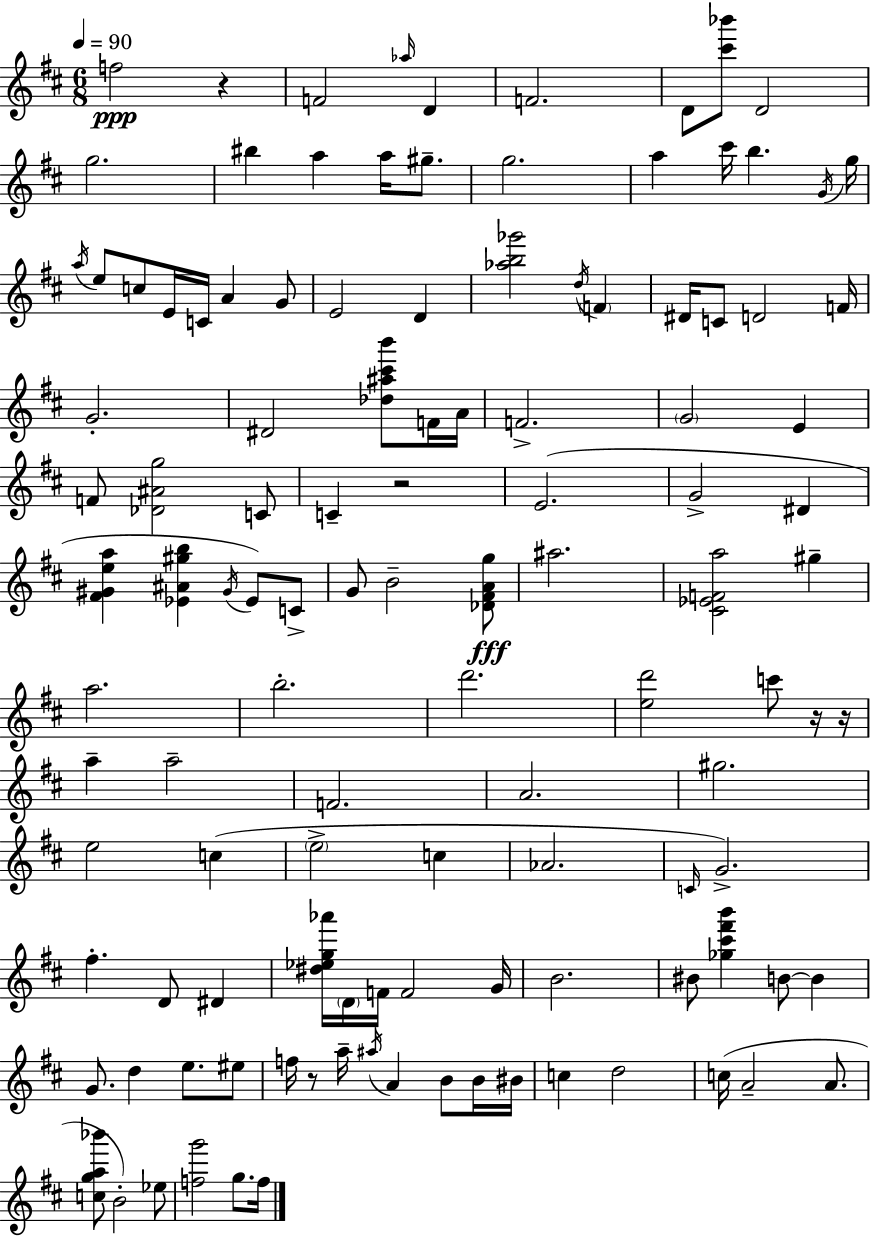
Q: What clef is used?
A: treble